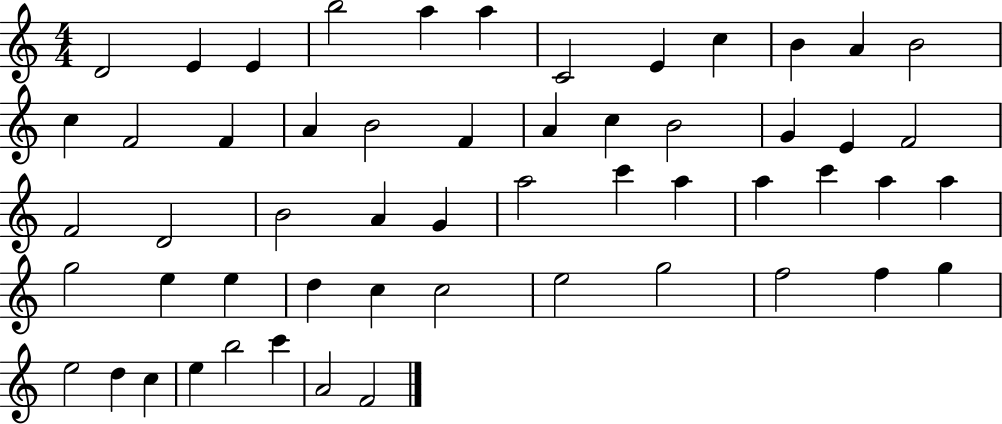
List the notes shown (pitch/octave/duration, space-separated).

D4/h E4/q E4/q B5/h A5/q A5/q C4/h E4/q C5/q B4/q A4/q B4/h C5/q F4/h F4/q A4/q B4/h F4/q A4/q C5/q B4/h G4/q E4/q F4/h F4/h D4/h B4/h A4/q G4/q A5/h C6/q A5/q A5/q C6/q A5/q A5/q G5/h E5/q E5/q D5/q C5/q C5/h E5/h G5/h F5/h F5/q G5/q E5/h D5/q C5/q E5/q B5/h C6/q A4/h F4/h